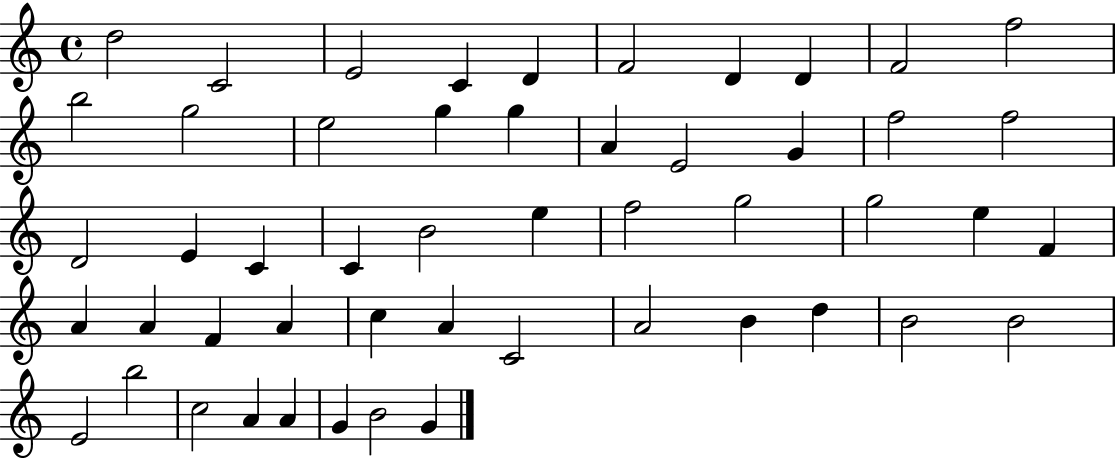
D5/h C4/h E4/h C4/q D4/q F4/h D4/q D4/q F4/h F5/h B5/h G5/h E5/h G5/q G5/q A4/q E4/h G4/q F5/h F5/h D4/h E4/q C4/q C4/q B4/h E5/q F5/h G5/h G5/h E5/q F4/q A4/q A4/q F4/q A4/q C5/q A4/q C4/h A4/h B4/q D5/q B4/h B4/h E4/h B5/h C5/h A4/q A4/q G4/q B4/h G4/q